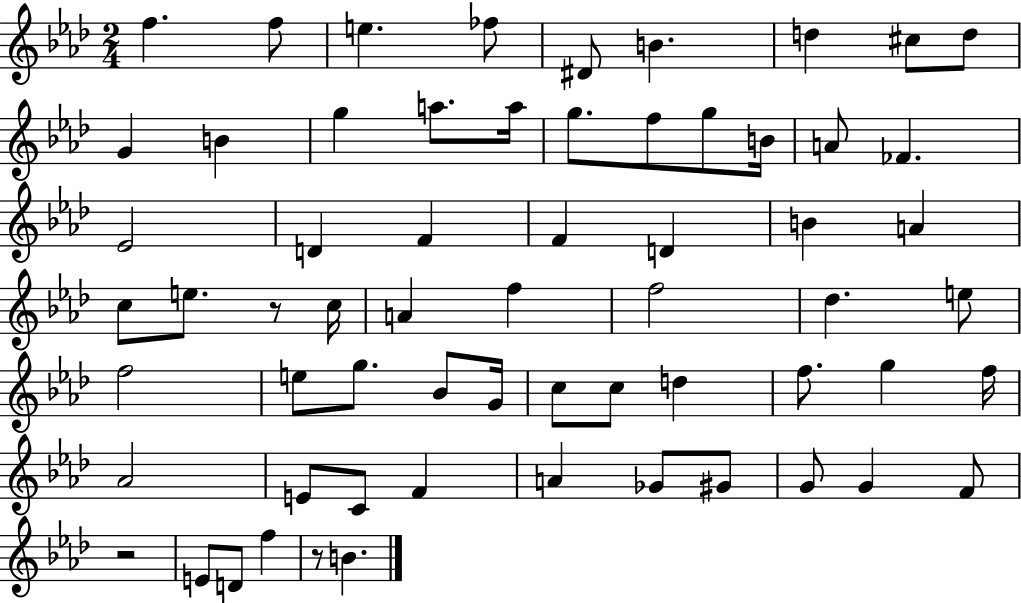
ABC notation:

X:1
T:
M:2/4
L:1/8
K:Ab
f3 f | =e3 _f | ^D =B3 | =d2 ^c =d |
G2 =B2 | g2 =a3/2 =a/2 | g3/2 f g =B/2 | =A _F3 |
E4 | =D2 F2 | F2 =D2 | =B2 =A2 |
c =e3/2 z c/2 | =A2 f2 | f4 | d3 =e |
f4 | =e g3/2 B G/2 | c c =d2 | f3/2 g2 f/2 |
A4 | =E C F2 | =A2 _G ^G | G G2 F |
z4 | =E =D f2 | z =B3 |]